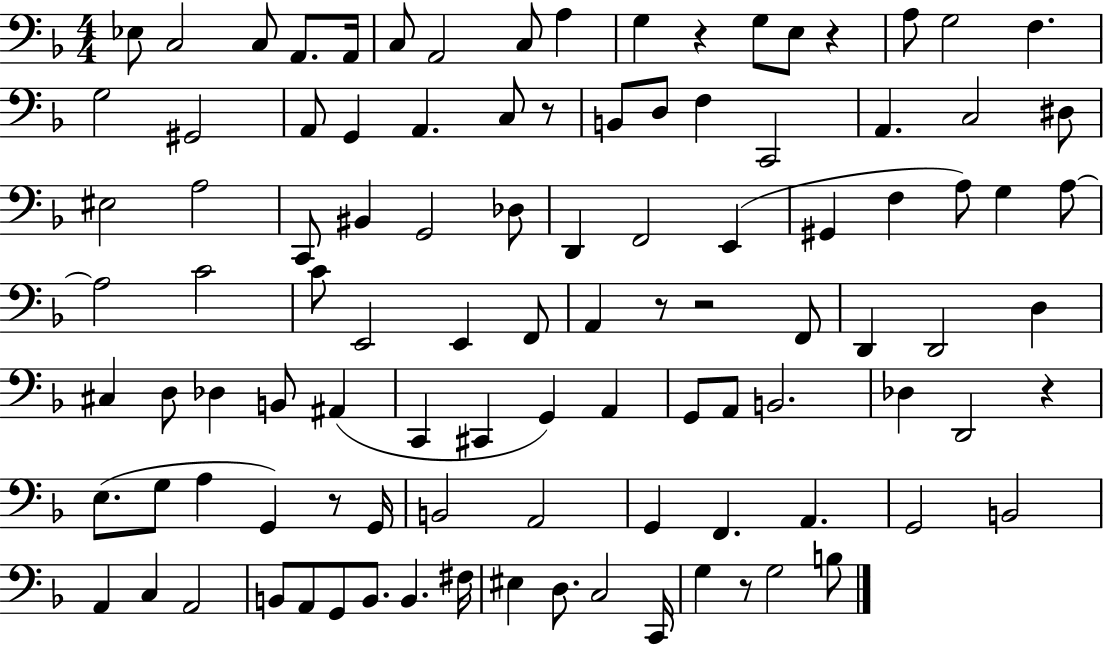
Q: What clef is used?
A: bass